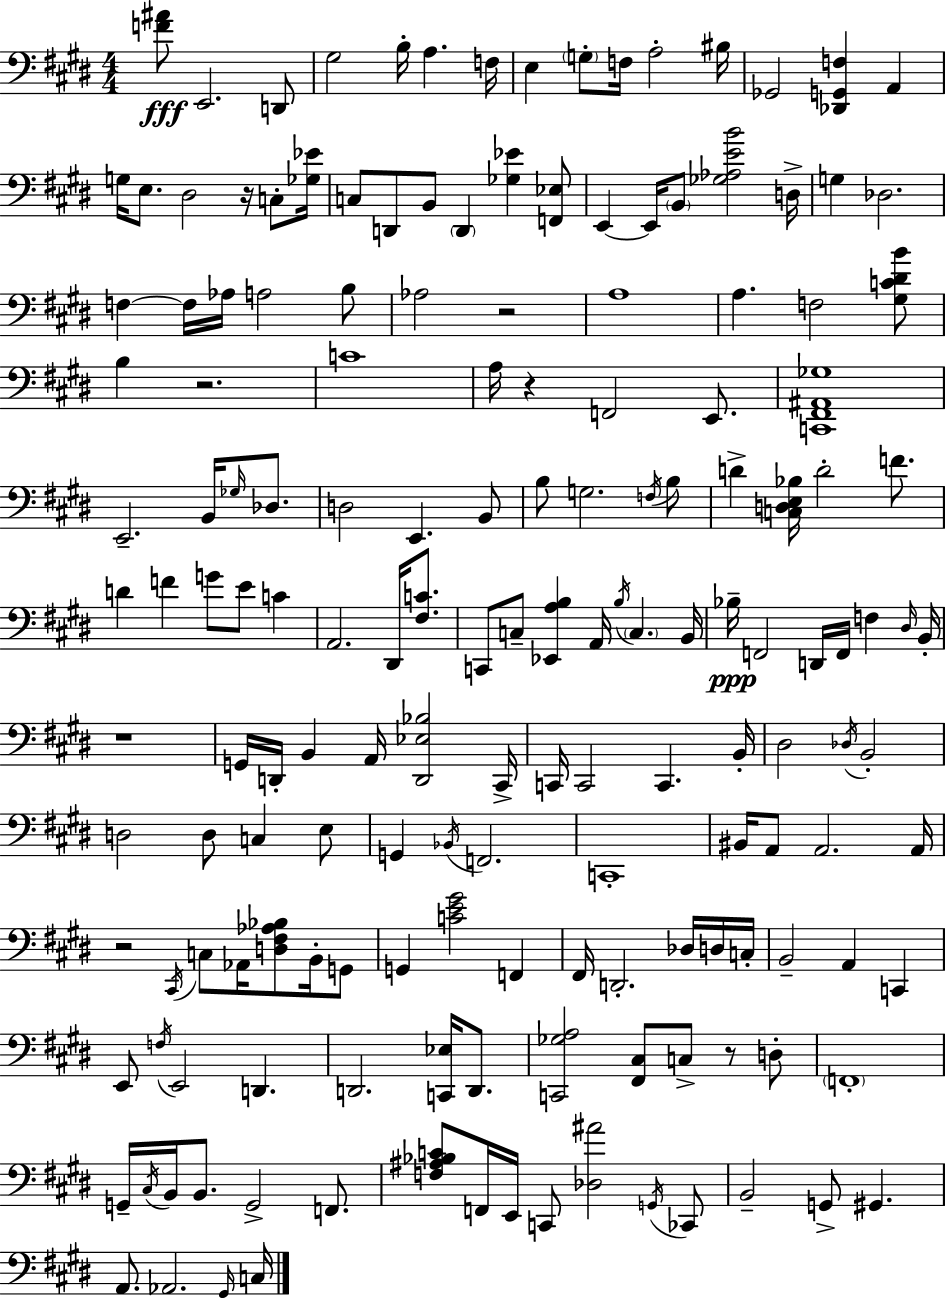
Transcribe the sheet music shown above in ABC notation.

X:1
T:
M:4/4
L:1/8
K:E clef=bass
!fff![=F^A] E,,6 =D,, | G,4 .B,/2 A,3 =F,/2 | E,2 .=G, =F,/2 .A,4 ^B,/2 | _G,,4 [_D,,=G,,=F,]2 A,,2 |
=G,/2 E,3/2 D,4 z/2 .=C, [_G,_E]/2 | =C, =D,, B,, =D,,2 [_G,_E]2 [=F,,_E,] | E,,2- E,,/2 B,, [_G,_A,EB]4 !accent!=D,/2 | =G,2 _D,6 |
=F,2- =F,/2 _A,/2 =A,4 B, | _A,4 z4 | A,8 | A,3 =F,4 [G,=CDB] |
B,2 z6 | =C8 | A,/2 z2 =F,,4 E,,3/2 | [=C,,F,,^A,,_G,]8 |
!tenuto!E,,6 B,,/2 {_G,/2} _D,3/2 | =D,4 E,,3 B,, | B, =G,6 {/=F,/2} B, | !accent!=D2 [=C,=D,E,_B,]/2 .=D4 =F3/2 |
=D2 =F2 =G E =C2 | A,,6 D,,/2 [F,=C]3/2 | =C,, !tenuto!=C, [_E,,A,B,]2 A,,/2 {/B,/2} =C,3 B,,/2 | !ppp!!tenuto!_B,/2 =F,,4 =D,,/2 =F,,/2 =F,2 {^D,/2} .=B,,/2 |
z8 | =G,,/2 .=D,,/2 B,,2 A,,/2 [=D,,_E,_B,]4 !accent!C,,/2 | =C,,/2 =C,,4 =C,,3 .B,,/2 | D,4 {/_D,/2} .B,,4 |
=D,4 =D, =C,2 E, | =G,,2 {/_B,,/2} =F,,6 | .=C,,8 | ^B,,/2 A,, A,,6 A,,/2 |
z4 {/C,,/2} =C, _A,,/2 [=D,F,_A,_B,] .=B,,/2 =G,, | =G,,2 [=CE^G]4 =F,,2 | F,,/2 .=D,,6 _D,/2 =D,/2 .=C,/2 | !tenuto!B,,4 A,,2 =C,,2 |
E,, {/=F,/2} E,,4 =D,,3 | =D,,6 [=C,,_E,]/2 =D,,3/2 | [=C,,_G,A,]4 [F,,^C,] !accent!=C, z .=D, | .=F,,8 |
!tenuto!=G,,/2 {/C,/2} B,,/2 B,,3/2 !accent!=G,,4 =F,,3/2 | [=F,^A,_B,=C] =F,,/2 E,,/2 =C,, [_D,^A]4 {/=G,,/2} _C,, | !tenuto!B,,4 !accent!=G,, ^G,,3 | A,,3/2 _A,,6 {G,,/2} =C,/2 |]